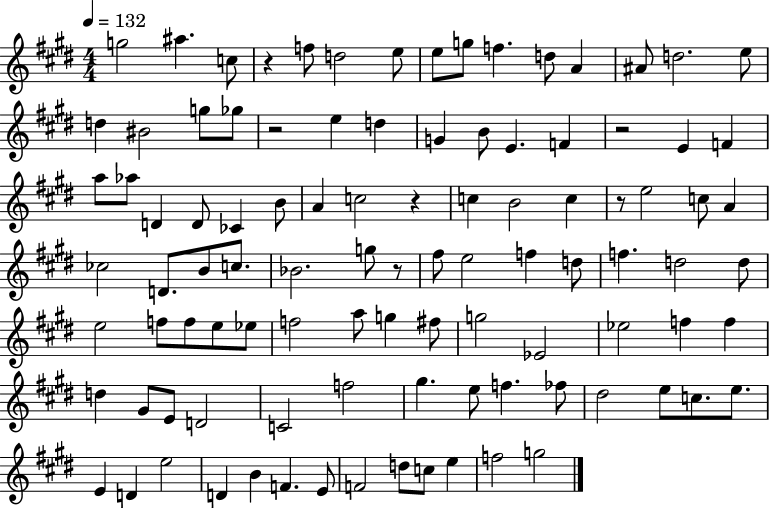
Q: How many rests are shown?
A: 6